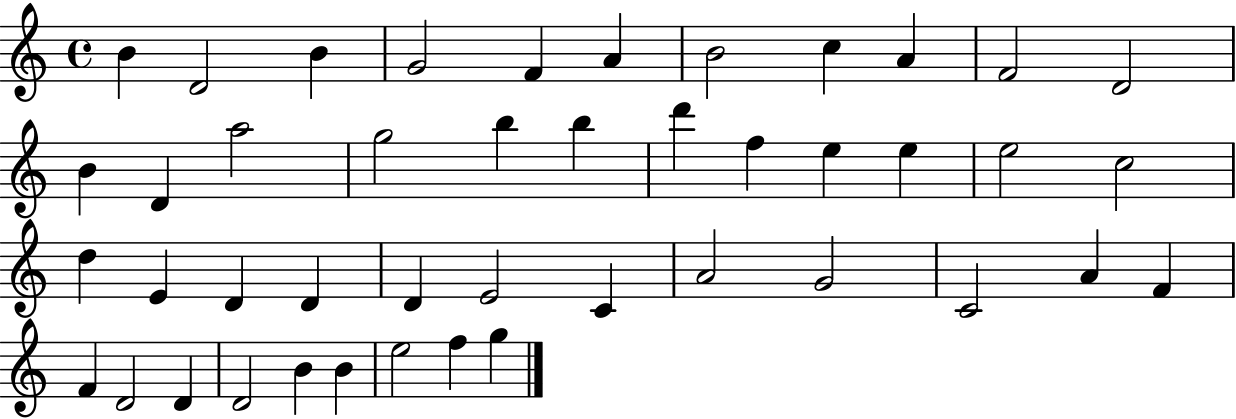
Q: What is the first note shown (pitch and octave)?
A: B4